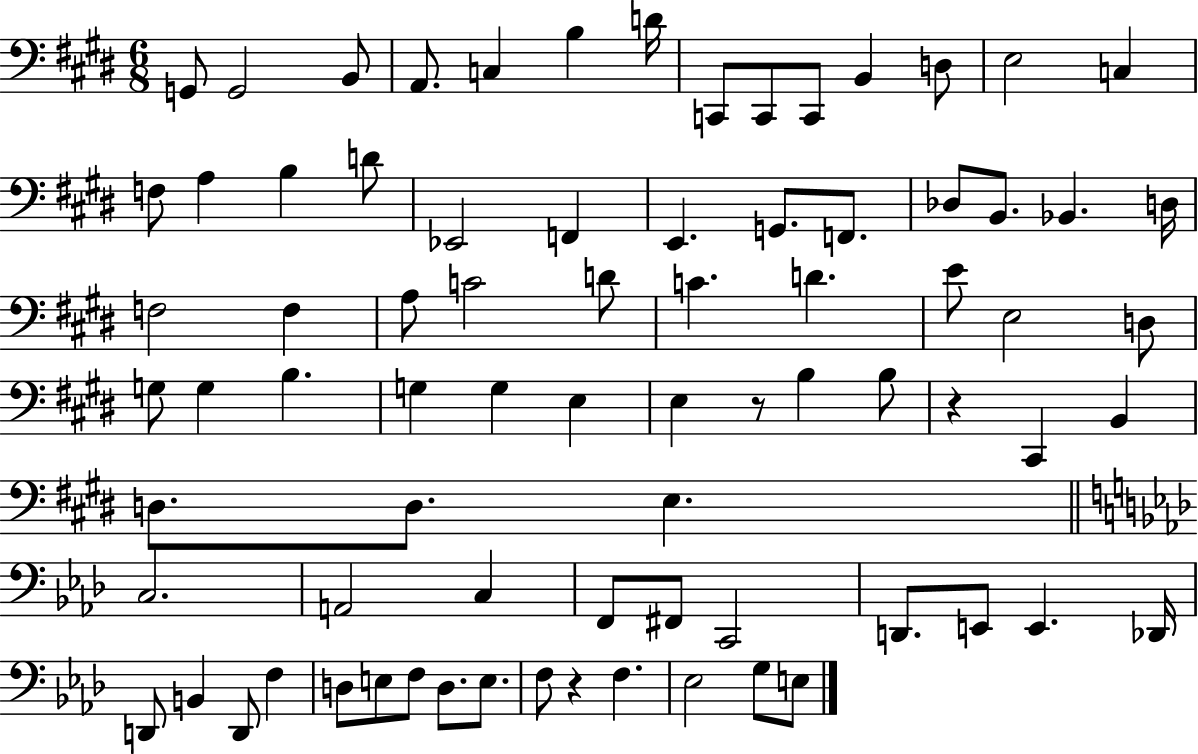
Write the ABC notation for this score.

X:1
T:
M:6/8
L:1/8
K:E clef=bass
=G,, =G,,4 B,, | A,,3/2 =C,2 B,2 =D/2 | =C,, =C,, =C,, B,,2 =D, | E,4 =C,2 |
=F, A,2 B,2 =D | _E,,4 =F,,2 | E,,3 =G,,3/2 =F,,3/2 | _D, B,,3/2 _B,,3 =D,/2 |
=F,4 =F,2 | A, =C4 =D | =C3 =D3 | E E,4 =D, |
=G, =G,2 B,3 | =G,2 =G,2 E,2 | E,2 z B,2 B, | z2 C,,2 B,,2 |
=D,3/2 =D,3/2 E,3 ||
K:Ab clef=bass
C,6 | =A,,4 C,2 | F,, ^F,, C,,4 | =D,,3/2 =E,, =E,,3 _D,,/2 |
=D,, =B,,2 =D,, F,2 | =D, =E, F, =D,3/2 =E,3/2 | F, z2 F,3 | E,4 G, =E, |]